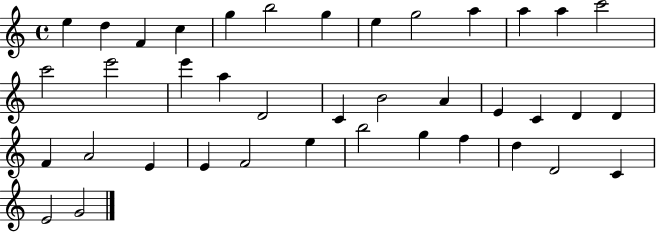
{
  \clef treble
  \time 4/4
  \defaultTimeSignature
  \key c \major
  e''4 d''4 f'4 c''4 | g''4 b''2 g''4 | e''4 g''2 a''4 | a''4 a''4 c'''2 | \break c'''2 e'''2 | e'''4 a''4 d'2 | c'4 b'2 a'4 | e'4 c'4 d'4 d'4 | \break f'4 a'2 e'4 | e'4 f'2 e''4 | b''2 g''4 f''4 | d''4 d'2 c'4 | \break e'2 g'2 | \bar "|."
}